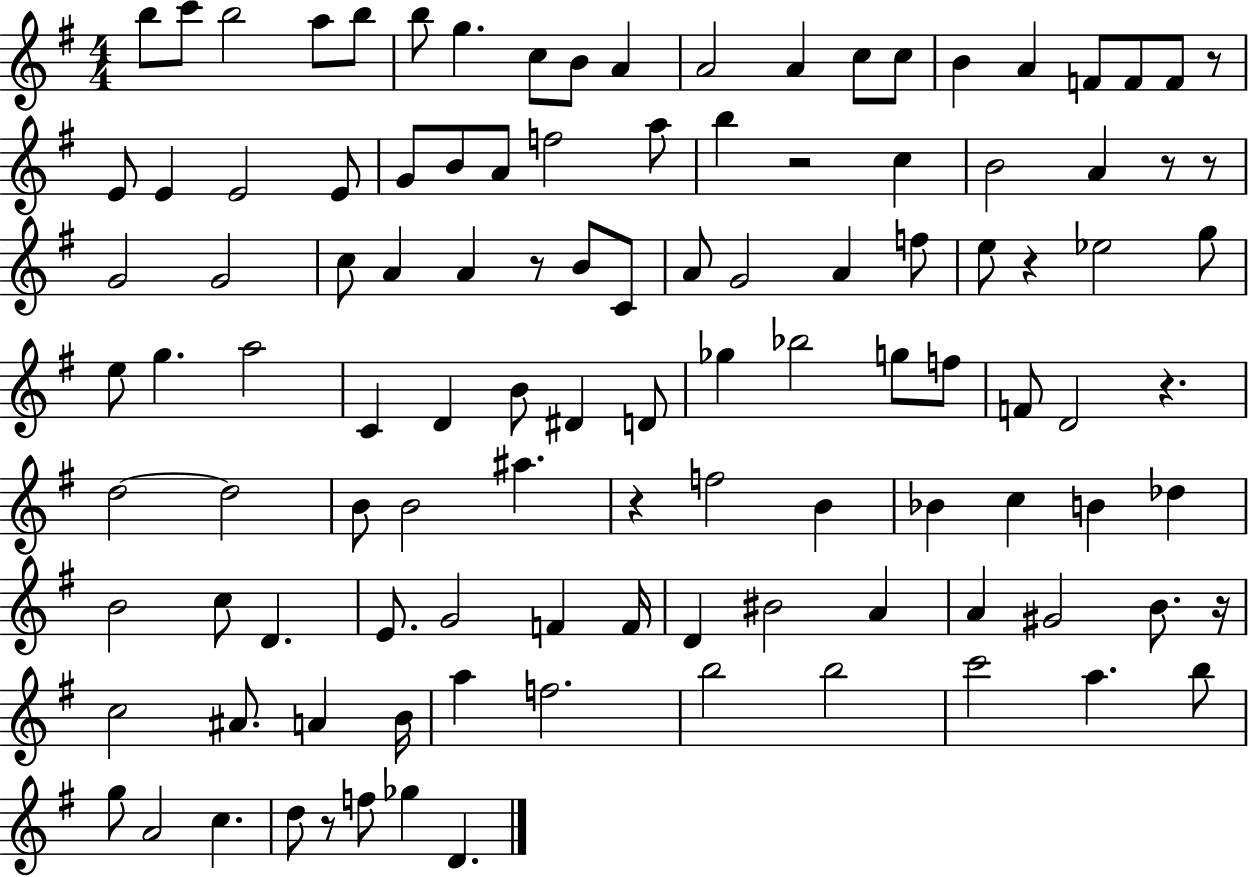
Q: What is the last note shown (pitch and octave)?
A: D4